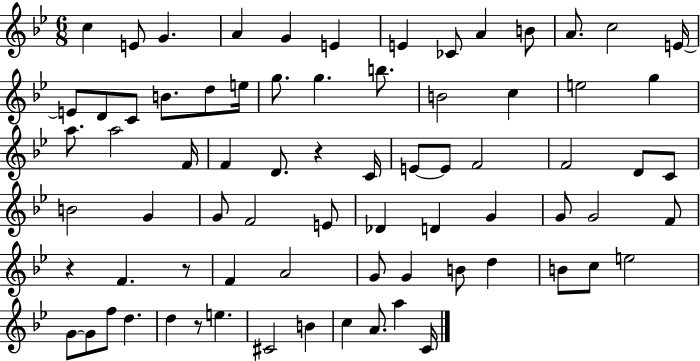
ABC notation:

X:1
T:
M:6/8
L:1/8
K:Bb
c2 =E G3 | A2 G2 =E2 | =E2 _C A2 =B | A3/2 c4 =E/2- |
=E D C =B3/2 d =e/2 | g3/2 g3 =b3/2 | =B4 c2 | =e4 g2 |
a3/2 a4 F/2 | F2 D3/2 z2 C/2 | =E- =E F4 | F4 D C |
=B4 G2 | G F4 =E | _D2 =D2 G2 | G G4 F |
z2 F3 z | F2 A4 | G G2 =B d2 | =B c =e4 |
G- G f d3 | d2 z =e3 | ^C4 =B2 | c2 A3/2 a2 C/2 |]